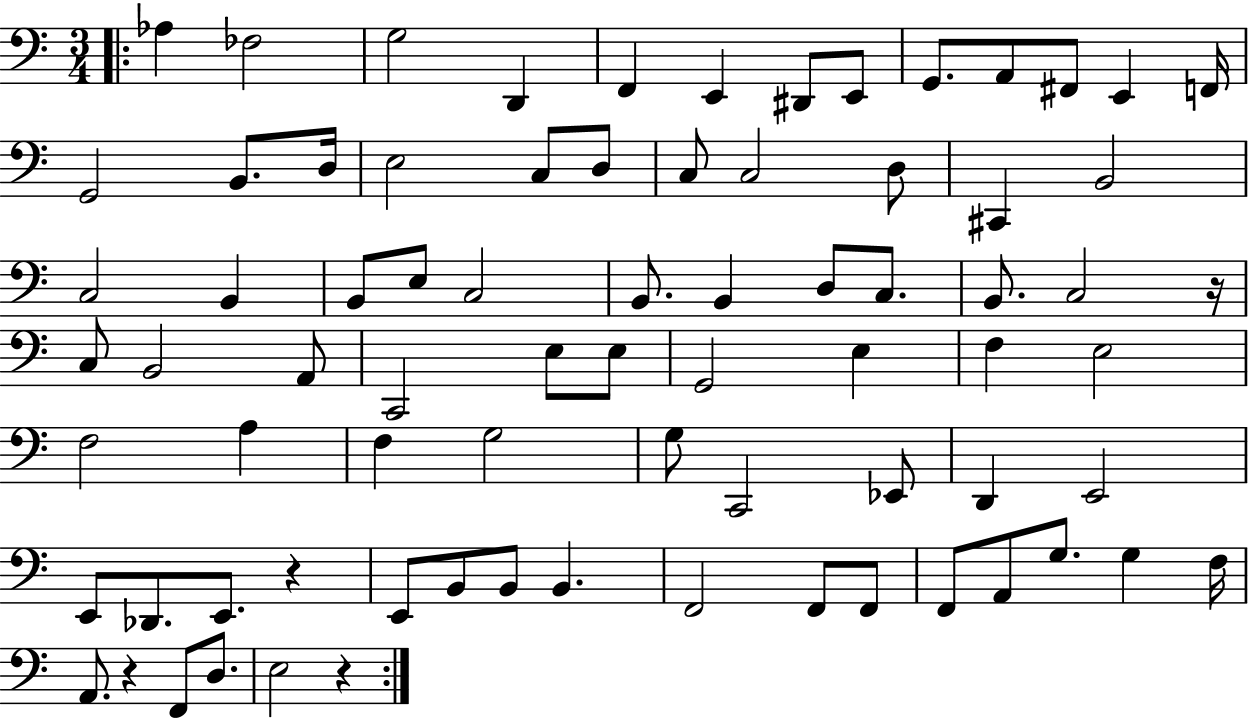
{
  \clef bass
  \numericTimeSignature
  \time 3/4
  \key c \major
  \repeat volta 2 { \bar ".|:" aes4 fes2 | g2 d,4 | f,4 e,4 dis,8 e,8 | g,8. a,8 fis,8 e,4 f,16 | \break g,2 b,8. d16 | e2 c8 d8 | c8 c2 d8 | cis,4 b,2 | \break c2 b,4 | b,8 e8 c2 | b,8. b,4 d8 c8. | b,8. c2 r16 | \break c8 b,2 a,8 | c,2 e8 e8 | g,2 e4 | f4 e2 | \break f2 a4 | f4 g2 | g8 c,2 ees,8 | d,4 e,2 | \break e,8 des,8. e,8. r4 | e,8 b,8 b,8 b,4. | f,2 f,8 f,8 | f,8 a,8 g8. g4 f16 | \break a,8. r4 f,8 d8. | e2 r4 | }
}